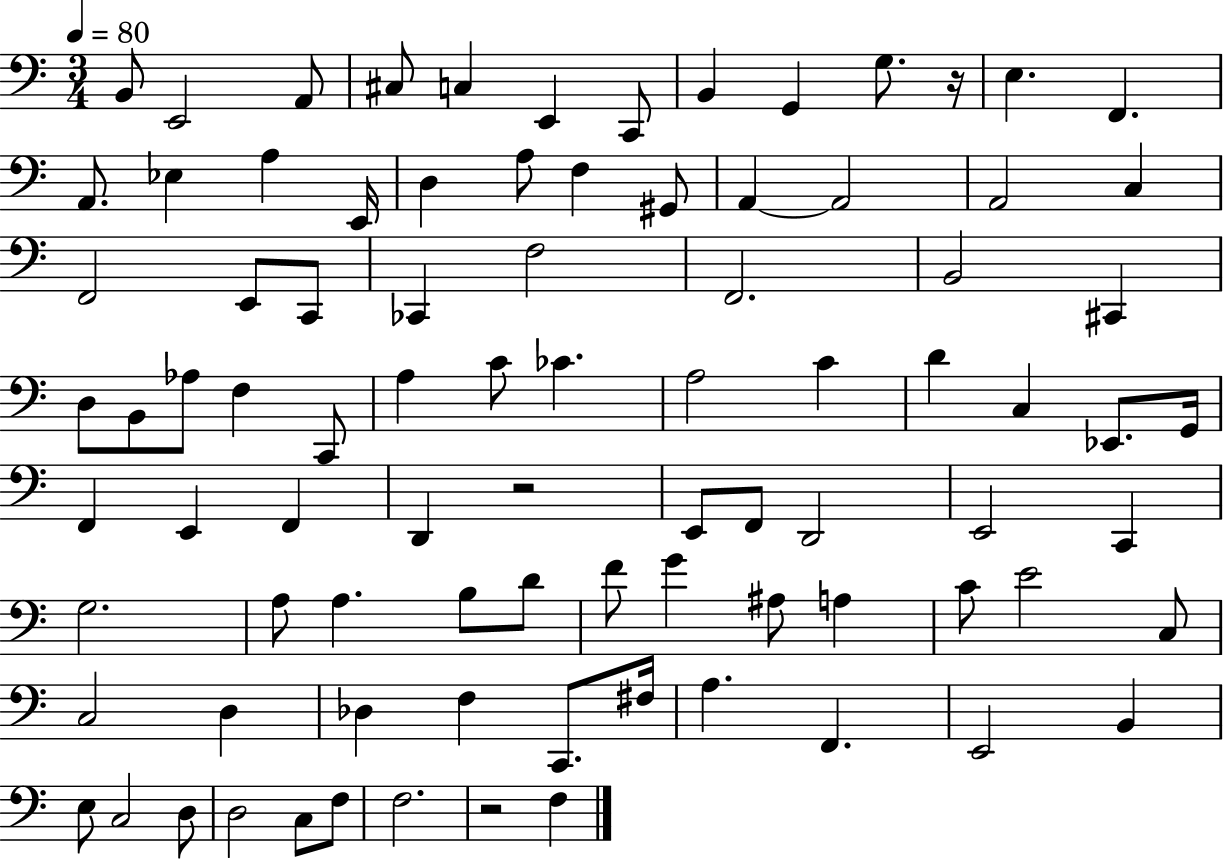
X:1
T:
M:3/4
L:1/8
Q:1/4=80
K:C clef=bass
B,, E,,4 A,, | ^C, =C,2 E,,2 =C,, | B,,2 G,,2 G,3/2 z/2 | E,3 F,,3 |
A,,3/2 _E,2 A,2 =E,,/2 | D,2 A, F,2 ^G,, | A,,2- A,,4 | A,,4 C,2 |
F,,4 E,, C,, | _C,,2 F,4 | F,,6 | B,,4 ^C,,2 |
D, B,, _A, F,2 C,, | A,2 C _C3 | A,4 C2 | D2 C,2 _E,,3/2 G,,/2 |
F,,2 E,,2 F,,2 | D,,2 z4 | E,, F,, D,,4 | E,,4 C,,2 |
G,6 | A, A,3 B, D | F G2 ^A, =A,2 | C E4 C, |
C,4 D,2 | _D,2 F,2 C,,3/2 ^F,/2 | A,3 F,,3 | E,,4 B,,2 |
E, C,4 D, | D,4 C, F, | F,6 | z4 F,2 |]